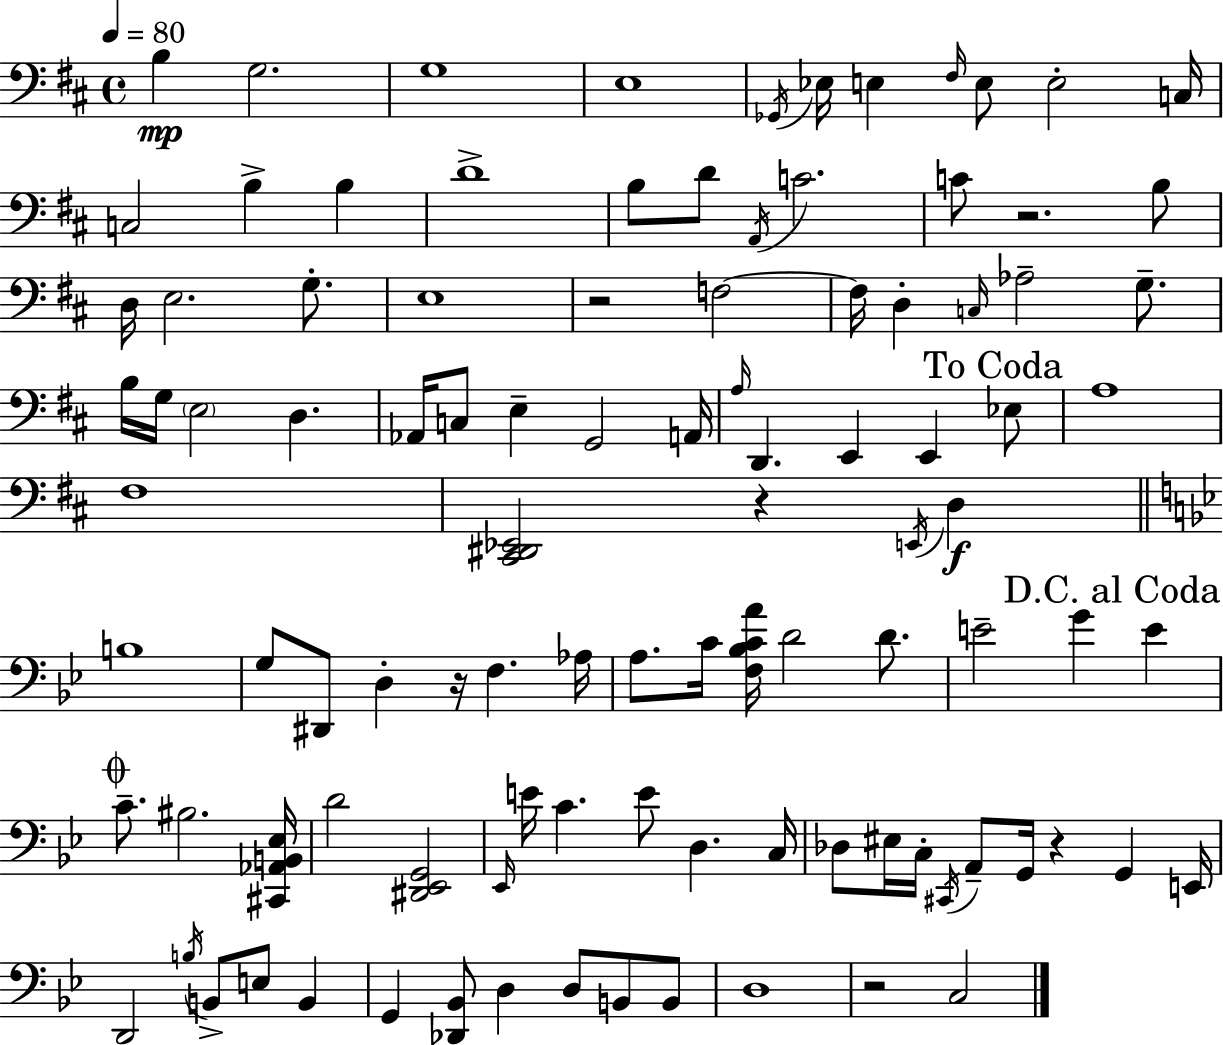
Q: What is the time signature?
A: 4/4